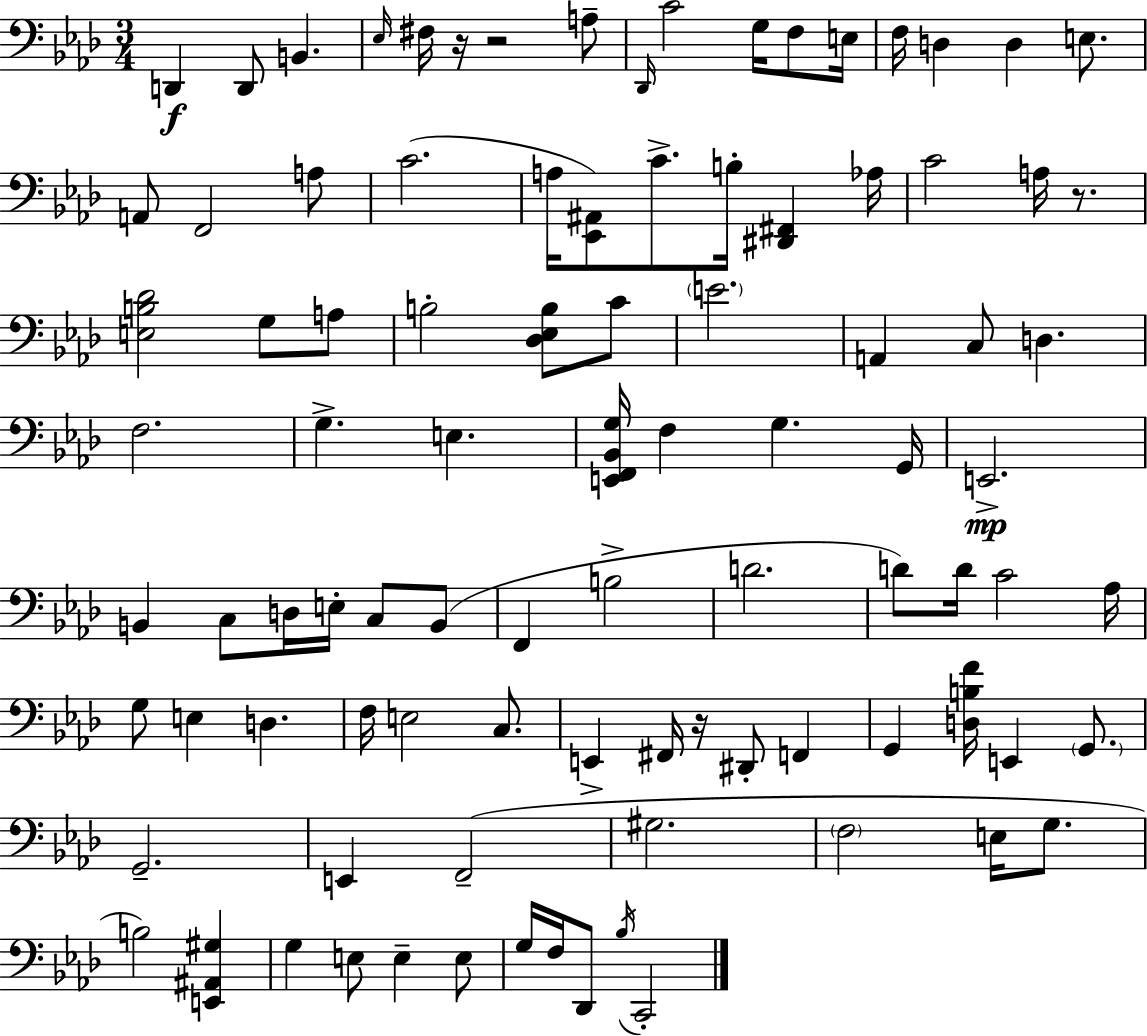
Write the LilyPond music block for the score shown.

{
  \clef bass
  \numericTimeSignature
  \time 3/4
  \key aes \major
  d,4\f d,8 b,4. | \grace { ees16 } fis16 r16 r2 a8-- | \grace { des,16 } c'2 g16 f8 e16 | f16 d4 d4 e8. | \break a,8 f,2 a8 | c'2.( | a16 <ees, ais,>8) c'8.-> b16-. <dis, fis,>4 aes16 | c'2 a16 r8. | \break <e b des'>2 g8 a8 | b2-. <des ees b>8 c'8 | \parenthesize e'2. | a,4 c8 d4. | \break f2. | g4.-> e4. | <e, f, bes, g>16 f4 g4. g,16 | e,2.->\mp | \break b,4 c8 d16 e16-. c8 b,8( | f,4 b2-> | d'2. | d'8) d'16 c'2 aes16 | \break g8 e4 d4. | f16 e2 c8. | e,4-> fis,16 r16 dis,8-. f,4 | g,4 <d b f'>16 e,4 \parenthesize g,8. | \break g,2.-- | e,4 f,2--( | gis2. | \parenthesize f2 e16 g8. | \break b2) <e, ais, gis>4 | g4 e8 e4-- e8 | g16 f16 des,8 \acciaccatura { bes16 } c,2-. | \bar "|."
}